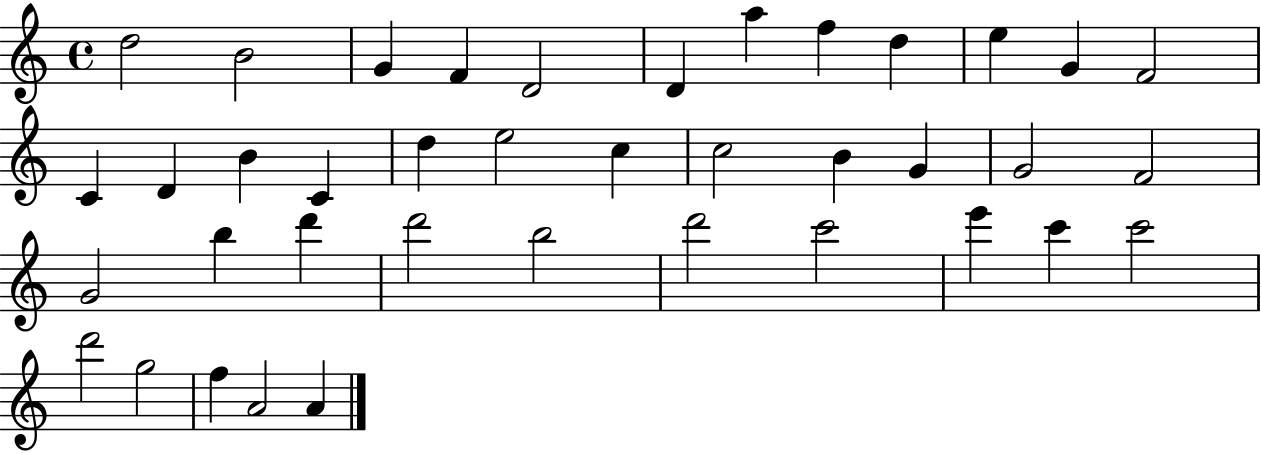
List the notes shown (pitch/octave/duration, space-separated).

D5/h B4/h G4/q F4/q D4/h D4/q A5/q F5/q D5/q E5/q G4/q F4/h C4/q D4/q B4/q C4/q D5/q E5/h C5/q C5/h B4/q G4/q G4/h F4/h G4/h B5/q D6/q D6/h B5/h D6/h C6/h E6/q C6/q C6/h D6/h G5/h F5/q A4/h A4/q